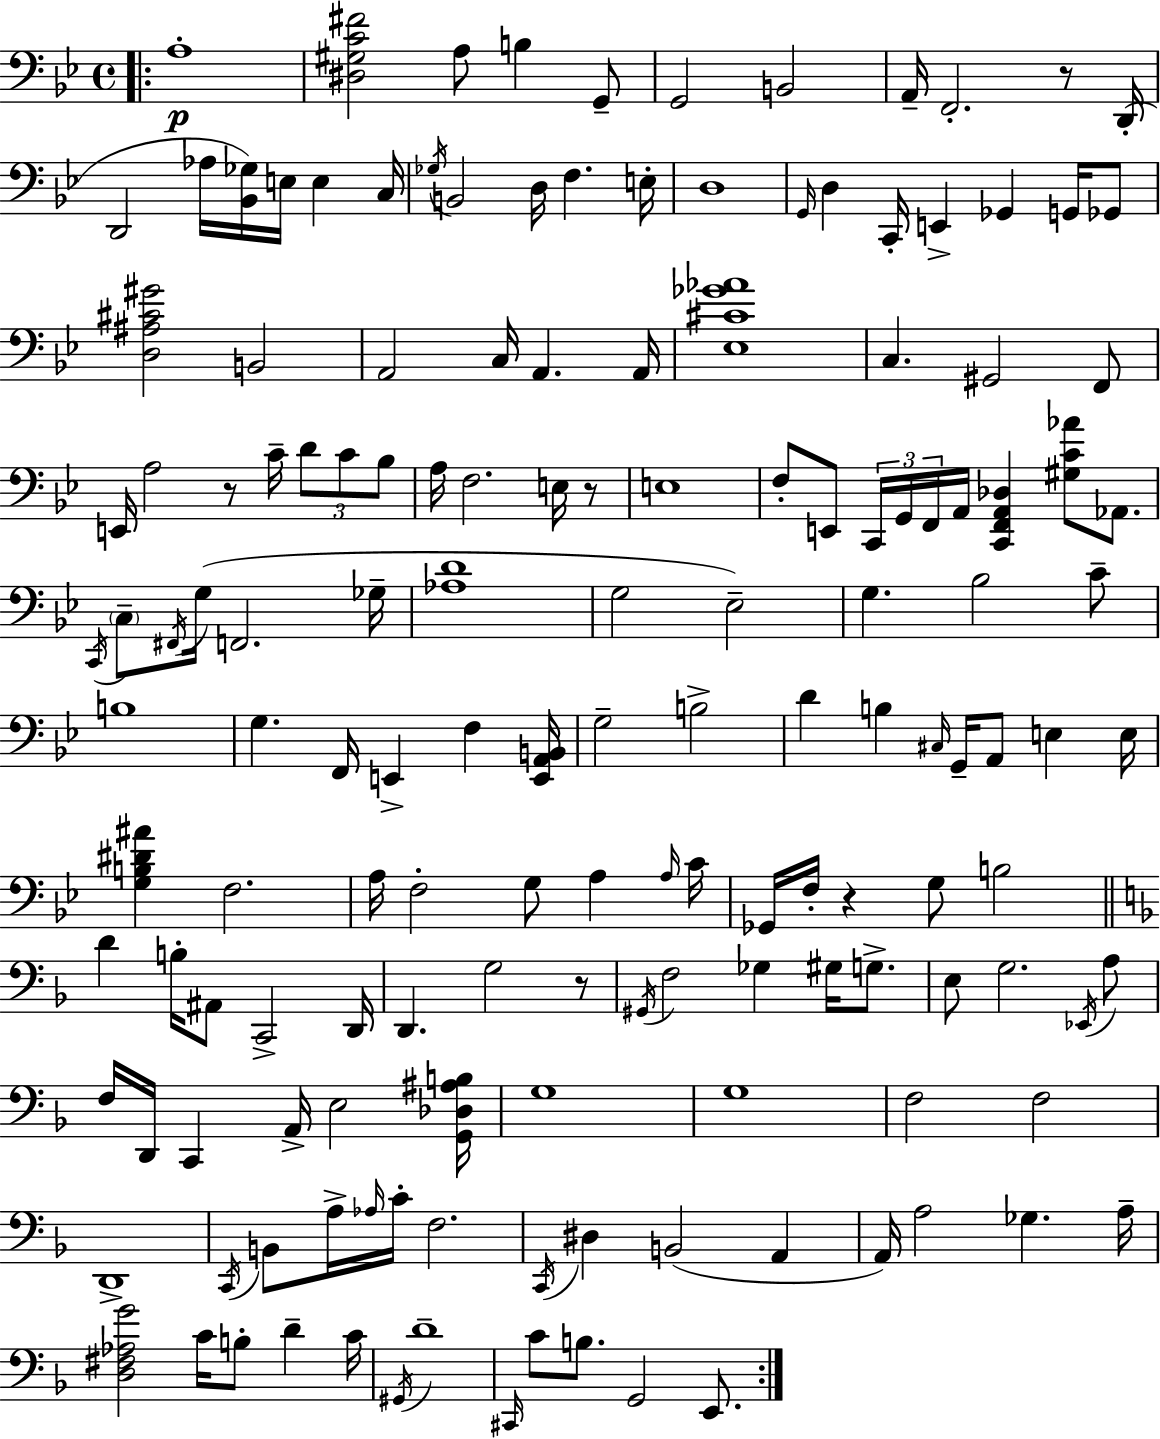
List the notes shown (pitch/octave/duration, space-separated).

A3/w [D#3,G#3,C4,F#4]/h A3/e B3/q G2/e G2/h B2/h A2/s F2/h. R/e D2/s D2/h Ab3/s [Bb2,Gb3]/s E3/s E3/q C3/s {Gb3/s} B2/h D3/s F3/q. E3/s D3/w {G2/s} D3/q C2/s E2/q Gb2/q G2/s Gb2/e [D3,A#3,C#4,G#4]/h B2/h A2/h C3/s A2/q. A2/s [Eb3,C#4,Gb4,Ab4]/w C3/q. G#2/h F2/e E2/s A3/h R/e C4/s 3(D4/e C4/e Bb3/e) A3/s F3/h. E3/s R/e E3/w F3/e E2/e 3(C2/s G2/s F2/s) A2/s [C2,F2,A2,Db3]/q [G#3,C4,Ab4]/e Ab2/e. {C2/s} C3/e {F#2/s} G3/s F2/h. Gb3/s [Ab3,D4]/w G3/h Eb3/h G3/q. Bb3/h C4/e B3/w G3/q. F2/s E2/q F3/q [E2,A2,B2]/s G3/h B3/h D4/q B3/q {C#3/s} G2/s A2/e E3/q E3/s [G3,B3,D#4,A#4]/q F3/h. A3/s F3/h G3/e A3/q {A3/s} C4/s Gb2/s F3/s R/q G3/e B3/h D4/q B3/s A#2/e C2/h D2/s D2/q. G3/h R/e {G#2/s} F3/h Gb3/q G#3/s G3/e. E3/e G3/h. {Eb2/s} A3/e F3/s D2/s C2/q A2/s E3/h [G2,Db3,A#3,B3]/s G3/w G3/w F3/h F3/h D2/w {C2/s} B2/e A3/s {Ab3/s} C4/s F3/h. {C2/s} D#3/q B2/h A2/q A2/s A3/h Gb3/q. A3/s [D3,F#3,Ab3,G4]/h C4/s B3/e D4/q C4/s {G#2/s} D4/w {C#2/s} C4/e B3/e. G2/h E2/e.